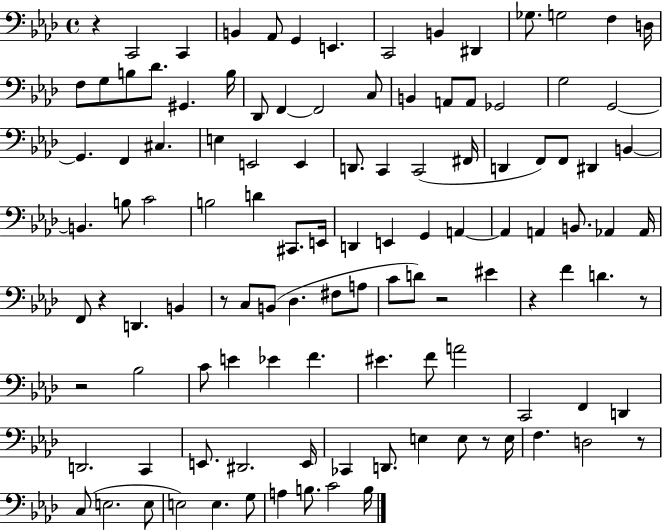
X:1
T:
M:C
L:1/8
K:Ab clef=bass
z2 C,,4 C,,2 | =B,,2 A,, G,,2 =E,,3 | C,,4 =B,,2 ^D,,2 | _G,3/2 =G,4 F,2 =D,/2 |
F, G, =B, D3/2 ^G,,3 =B,/2 | D,, F,,2- F,,4 C, | =B,,2 =A,, =A,, _G,,4 | G,4 G,,4- |
G,,3 F,,2 ^C,3 | =E,2 =E,,4 =E,,2 | =D,,3/2 C,,2 (C,,4 ^F,,/2 | =D,,2 F,,) F,, ^D,,2 =B,,2- |
=B,,3 =B, C4 | =B,4 =D2 ^C,,3/2 =E,,/2 | =D,,2 =E,,2 G,,2 =A,,2- | =A,,2 =A,,2 =B,,3/2 _A,,2 _A,,/2 |
F,, z2 =D,,3 =B,,2 | z C, (=B,, D,3 ^F, =A, | C =D) z4 ^E2 | z2 F2 =D3 z |
z4 B,4 | C =E2 _E2 F3 | ^E3 F =A4 | C,,4 F,,2 =D,,2 |
=D,,6 C,,2 | =E,,3/2 ^D,,6 =E,,/2 | _C,,2 =D,,3/2 =E,2 =E, z =E,/2 | F,3 =D,4 z |
(C, =E,6 =E, | =E,4) =E,3 G, | =A,2 =B,3/2 C4 =B,/2 |]